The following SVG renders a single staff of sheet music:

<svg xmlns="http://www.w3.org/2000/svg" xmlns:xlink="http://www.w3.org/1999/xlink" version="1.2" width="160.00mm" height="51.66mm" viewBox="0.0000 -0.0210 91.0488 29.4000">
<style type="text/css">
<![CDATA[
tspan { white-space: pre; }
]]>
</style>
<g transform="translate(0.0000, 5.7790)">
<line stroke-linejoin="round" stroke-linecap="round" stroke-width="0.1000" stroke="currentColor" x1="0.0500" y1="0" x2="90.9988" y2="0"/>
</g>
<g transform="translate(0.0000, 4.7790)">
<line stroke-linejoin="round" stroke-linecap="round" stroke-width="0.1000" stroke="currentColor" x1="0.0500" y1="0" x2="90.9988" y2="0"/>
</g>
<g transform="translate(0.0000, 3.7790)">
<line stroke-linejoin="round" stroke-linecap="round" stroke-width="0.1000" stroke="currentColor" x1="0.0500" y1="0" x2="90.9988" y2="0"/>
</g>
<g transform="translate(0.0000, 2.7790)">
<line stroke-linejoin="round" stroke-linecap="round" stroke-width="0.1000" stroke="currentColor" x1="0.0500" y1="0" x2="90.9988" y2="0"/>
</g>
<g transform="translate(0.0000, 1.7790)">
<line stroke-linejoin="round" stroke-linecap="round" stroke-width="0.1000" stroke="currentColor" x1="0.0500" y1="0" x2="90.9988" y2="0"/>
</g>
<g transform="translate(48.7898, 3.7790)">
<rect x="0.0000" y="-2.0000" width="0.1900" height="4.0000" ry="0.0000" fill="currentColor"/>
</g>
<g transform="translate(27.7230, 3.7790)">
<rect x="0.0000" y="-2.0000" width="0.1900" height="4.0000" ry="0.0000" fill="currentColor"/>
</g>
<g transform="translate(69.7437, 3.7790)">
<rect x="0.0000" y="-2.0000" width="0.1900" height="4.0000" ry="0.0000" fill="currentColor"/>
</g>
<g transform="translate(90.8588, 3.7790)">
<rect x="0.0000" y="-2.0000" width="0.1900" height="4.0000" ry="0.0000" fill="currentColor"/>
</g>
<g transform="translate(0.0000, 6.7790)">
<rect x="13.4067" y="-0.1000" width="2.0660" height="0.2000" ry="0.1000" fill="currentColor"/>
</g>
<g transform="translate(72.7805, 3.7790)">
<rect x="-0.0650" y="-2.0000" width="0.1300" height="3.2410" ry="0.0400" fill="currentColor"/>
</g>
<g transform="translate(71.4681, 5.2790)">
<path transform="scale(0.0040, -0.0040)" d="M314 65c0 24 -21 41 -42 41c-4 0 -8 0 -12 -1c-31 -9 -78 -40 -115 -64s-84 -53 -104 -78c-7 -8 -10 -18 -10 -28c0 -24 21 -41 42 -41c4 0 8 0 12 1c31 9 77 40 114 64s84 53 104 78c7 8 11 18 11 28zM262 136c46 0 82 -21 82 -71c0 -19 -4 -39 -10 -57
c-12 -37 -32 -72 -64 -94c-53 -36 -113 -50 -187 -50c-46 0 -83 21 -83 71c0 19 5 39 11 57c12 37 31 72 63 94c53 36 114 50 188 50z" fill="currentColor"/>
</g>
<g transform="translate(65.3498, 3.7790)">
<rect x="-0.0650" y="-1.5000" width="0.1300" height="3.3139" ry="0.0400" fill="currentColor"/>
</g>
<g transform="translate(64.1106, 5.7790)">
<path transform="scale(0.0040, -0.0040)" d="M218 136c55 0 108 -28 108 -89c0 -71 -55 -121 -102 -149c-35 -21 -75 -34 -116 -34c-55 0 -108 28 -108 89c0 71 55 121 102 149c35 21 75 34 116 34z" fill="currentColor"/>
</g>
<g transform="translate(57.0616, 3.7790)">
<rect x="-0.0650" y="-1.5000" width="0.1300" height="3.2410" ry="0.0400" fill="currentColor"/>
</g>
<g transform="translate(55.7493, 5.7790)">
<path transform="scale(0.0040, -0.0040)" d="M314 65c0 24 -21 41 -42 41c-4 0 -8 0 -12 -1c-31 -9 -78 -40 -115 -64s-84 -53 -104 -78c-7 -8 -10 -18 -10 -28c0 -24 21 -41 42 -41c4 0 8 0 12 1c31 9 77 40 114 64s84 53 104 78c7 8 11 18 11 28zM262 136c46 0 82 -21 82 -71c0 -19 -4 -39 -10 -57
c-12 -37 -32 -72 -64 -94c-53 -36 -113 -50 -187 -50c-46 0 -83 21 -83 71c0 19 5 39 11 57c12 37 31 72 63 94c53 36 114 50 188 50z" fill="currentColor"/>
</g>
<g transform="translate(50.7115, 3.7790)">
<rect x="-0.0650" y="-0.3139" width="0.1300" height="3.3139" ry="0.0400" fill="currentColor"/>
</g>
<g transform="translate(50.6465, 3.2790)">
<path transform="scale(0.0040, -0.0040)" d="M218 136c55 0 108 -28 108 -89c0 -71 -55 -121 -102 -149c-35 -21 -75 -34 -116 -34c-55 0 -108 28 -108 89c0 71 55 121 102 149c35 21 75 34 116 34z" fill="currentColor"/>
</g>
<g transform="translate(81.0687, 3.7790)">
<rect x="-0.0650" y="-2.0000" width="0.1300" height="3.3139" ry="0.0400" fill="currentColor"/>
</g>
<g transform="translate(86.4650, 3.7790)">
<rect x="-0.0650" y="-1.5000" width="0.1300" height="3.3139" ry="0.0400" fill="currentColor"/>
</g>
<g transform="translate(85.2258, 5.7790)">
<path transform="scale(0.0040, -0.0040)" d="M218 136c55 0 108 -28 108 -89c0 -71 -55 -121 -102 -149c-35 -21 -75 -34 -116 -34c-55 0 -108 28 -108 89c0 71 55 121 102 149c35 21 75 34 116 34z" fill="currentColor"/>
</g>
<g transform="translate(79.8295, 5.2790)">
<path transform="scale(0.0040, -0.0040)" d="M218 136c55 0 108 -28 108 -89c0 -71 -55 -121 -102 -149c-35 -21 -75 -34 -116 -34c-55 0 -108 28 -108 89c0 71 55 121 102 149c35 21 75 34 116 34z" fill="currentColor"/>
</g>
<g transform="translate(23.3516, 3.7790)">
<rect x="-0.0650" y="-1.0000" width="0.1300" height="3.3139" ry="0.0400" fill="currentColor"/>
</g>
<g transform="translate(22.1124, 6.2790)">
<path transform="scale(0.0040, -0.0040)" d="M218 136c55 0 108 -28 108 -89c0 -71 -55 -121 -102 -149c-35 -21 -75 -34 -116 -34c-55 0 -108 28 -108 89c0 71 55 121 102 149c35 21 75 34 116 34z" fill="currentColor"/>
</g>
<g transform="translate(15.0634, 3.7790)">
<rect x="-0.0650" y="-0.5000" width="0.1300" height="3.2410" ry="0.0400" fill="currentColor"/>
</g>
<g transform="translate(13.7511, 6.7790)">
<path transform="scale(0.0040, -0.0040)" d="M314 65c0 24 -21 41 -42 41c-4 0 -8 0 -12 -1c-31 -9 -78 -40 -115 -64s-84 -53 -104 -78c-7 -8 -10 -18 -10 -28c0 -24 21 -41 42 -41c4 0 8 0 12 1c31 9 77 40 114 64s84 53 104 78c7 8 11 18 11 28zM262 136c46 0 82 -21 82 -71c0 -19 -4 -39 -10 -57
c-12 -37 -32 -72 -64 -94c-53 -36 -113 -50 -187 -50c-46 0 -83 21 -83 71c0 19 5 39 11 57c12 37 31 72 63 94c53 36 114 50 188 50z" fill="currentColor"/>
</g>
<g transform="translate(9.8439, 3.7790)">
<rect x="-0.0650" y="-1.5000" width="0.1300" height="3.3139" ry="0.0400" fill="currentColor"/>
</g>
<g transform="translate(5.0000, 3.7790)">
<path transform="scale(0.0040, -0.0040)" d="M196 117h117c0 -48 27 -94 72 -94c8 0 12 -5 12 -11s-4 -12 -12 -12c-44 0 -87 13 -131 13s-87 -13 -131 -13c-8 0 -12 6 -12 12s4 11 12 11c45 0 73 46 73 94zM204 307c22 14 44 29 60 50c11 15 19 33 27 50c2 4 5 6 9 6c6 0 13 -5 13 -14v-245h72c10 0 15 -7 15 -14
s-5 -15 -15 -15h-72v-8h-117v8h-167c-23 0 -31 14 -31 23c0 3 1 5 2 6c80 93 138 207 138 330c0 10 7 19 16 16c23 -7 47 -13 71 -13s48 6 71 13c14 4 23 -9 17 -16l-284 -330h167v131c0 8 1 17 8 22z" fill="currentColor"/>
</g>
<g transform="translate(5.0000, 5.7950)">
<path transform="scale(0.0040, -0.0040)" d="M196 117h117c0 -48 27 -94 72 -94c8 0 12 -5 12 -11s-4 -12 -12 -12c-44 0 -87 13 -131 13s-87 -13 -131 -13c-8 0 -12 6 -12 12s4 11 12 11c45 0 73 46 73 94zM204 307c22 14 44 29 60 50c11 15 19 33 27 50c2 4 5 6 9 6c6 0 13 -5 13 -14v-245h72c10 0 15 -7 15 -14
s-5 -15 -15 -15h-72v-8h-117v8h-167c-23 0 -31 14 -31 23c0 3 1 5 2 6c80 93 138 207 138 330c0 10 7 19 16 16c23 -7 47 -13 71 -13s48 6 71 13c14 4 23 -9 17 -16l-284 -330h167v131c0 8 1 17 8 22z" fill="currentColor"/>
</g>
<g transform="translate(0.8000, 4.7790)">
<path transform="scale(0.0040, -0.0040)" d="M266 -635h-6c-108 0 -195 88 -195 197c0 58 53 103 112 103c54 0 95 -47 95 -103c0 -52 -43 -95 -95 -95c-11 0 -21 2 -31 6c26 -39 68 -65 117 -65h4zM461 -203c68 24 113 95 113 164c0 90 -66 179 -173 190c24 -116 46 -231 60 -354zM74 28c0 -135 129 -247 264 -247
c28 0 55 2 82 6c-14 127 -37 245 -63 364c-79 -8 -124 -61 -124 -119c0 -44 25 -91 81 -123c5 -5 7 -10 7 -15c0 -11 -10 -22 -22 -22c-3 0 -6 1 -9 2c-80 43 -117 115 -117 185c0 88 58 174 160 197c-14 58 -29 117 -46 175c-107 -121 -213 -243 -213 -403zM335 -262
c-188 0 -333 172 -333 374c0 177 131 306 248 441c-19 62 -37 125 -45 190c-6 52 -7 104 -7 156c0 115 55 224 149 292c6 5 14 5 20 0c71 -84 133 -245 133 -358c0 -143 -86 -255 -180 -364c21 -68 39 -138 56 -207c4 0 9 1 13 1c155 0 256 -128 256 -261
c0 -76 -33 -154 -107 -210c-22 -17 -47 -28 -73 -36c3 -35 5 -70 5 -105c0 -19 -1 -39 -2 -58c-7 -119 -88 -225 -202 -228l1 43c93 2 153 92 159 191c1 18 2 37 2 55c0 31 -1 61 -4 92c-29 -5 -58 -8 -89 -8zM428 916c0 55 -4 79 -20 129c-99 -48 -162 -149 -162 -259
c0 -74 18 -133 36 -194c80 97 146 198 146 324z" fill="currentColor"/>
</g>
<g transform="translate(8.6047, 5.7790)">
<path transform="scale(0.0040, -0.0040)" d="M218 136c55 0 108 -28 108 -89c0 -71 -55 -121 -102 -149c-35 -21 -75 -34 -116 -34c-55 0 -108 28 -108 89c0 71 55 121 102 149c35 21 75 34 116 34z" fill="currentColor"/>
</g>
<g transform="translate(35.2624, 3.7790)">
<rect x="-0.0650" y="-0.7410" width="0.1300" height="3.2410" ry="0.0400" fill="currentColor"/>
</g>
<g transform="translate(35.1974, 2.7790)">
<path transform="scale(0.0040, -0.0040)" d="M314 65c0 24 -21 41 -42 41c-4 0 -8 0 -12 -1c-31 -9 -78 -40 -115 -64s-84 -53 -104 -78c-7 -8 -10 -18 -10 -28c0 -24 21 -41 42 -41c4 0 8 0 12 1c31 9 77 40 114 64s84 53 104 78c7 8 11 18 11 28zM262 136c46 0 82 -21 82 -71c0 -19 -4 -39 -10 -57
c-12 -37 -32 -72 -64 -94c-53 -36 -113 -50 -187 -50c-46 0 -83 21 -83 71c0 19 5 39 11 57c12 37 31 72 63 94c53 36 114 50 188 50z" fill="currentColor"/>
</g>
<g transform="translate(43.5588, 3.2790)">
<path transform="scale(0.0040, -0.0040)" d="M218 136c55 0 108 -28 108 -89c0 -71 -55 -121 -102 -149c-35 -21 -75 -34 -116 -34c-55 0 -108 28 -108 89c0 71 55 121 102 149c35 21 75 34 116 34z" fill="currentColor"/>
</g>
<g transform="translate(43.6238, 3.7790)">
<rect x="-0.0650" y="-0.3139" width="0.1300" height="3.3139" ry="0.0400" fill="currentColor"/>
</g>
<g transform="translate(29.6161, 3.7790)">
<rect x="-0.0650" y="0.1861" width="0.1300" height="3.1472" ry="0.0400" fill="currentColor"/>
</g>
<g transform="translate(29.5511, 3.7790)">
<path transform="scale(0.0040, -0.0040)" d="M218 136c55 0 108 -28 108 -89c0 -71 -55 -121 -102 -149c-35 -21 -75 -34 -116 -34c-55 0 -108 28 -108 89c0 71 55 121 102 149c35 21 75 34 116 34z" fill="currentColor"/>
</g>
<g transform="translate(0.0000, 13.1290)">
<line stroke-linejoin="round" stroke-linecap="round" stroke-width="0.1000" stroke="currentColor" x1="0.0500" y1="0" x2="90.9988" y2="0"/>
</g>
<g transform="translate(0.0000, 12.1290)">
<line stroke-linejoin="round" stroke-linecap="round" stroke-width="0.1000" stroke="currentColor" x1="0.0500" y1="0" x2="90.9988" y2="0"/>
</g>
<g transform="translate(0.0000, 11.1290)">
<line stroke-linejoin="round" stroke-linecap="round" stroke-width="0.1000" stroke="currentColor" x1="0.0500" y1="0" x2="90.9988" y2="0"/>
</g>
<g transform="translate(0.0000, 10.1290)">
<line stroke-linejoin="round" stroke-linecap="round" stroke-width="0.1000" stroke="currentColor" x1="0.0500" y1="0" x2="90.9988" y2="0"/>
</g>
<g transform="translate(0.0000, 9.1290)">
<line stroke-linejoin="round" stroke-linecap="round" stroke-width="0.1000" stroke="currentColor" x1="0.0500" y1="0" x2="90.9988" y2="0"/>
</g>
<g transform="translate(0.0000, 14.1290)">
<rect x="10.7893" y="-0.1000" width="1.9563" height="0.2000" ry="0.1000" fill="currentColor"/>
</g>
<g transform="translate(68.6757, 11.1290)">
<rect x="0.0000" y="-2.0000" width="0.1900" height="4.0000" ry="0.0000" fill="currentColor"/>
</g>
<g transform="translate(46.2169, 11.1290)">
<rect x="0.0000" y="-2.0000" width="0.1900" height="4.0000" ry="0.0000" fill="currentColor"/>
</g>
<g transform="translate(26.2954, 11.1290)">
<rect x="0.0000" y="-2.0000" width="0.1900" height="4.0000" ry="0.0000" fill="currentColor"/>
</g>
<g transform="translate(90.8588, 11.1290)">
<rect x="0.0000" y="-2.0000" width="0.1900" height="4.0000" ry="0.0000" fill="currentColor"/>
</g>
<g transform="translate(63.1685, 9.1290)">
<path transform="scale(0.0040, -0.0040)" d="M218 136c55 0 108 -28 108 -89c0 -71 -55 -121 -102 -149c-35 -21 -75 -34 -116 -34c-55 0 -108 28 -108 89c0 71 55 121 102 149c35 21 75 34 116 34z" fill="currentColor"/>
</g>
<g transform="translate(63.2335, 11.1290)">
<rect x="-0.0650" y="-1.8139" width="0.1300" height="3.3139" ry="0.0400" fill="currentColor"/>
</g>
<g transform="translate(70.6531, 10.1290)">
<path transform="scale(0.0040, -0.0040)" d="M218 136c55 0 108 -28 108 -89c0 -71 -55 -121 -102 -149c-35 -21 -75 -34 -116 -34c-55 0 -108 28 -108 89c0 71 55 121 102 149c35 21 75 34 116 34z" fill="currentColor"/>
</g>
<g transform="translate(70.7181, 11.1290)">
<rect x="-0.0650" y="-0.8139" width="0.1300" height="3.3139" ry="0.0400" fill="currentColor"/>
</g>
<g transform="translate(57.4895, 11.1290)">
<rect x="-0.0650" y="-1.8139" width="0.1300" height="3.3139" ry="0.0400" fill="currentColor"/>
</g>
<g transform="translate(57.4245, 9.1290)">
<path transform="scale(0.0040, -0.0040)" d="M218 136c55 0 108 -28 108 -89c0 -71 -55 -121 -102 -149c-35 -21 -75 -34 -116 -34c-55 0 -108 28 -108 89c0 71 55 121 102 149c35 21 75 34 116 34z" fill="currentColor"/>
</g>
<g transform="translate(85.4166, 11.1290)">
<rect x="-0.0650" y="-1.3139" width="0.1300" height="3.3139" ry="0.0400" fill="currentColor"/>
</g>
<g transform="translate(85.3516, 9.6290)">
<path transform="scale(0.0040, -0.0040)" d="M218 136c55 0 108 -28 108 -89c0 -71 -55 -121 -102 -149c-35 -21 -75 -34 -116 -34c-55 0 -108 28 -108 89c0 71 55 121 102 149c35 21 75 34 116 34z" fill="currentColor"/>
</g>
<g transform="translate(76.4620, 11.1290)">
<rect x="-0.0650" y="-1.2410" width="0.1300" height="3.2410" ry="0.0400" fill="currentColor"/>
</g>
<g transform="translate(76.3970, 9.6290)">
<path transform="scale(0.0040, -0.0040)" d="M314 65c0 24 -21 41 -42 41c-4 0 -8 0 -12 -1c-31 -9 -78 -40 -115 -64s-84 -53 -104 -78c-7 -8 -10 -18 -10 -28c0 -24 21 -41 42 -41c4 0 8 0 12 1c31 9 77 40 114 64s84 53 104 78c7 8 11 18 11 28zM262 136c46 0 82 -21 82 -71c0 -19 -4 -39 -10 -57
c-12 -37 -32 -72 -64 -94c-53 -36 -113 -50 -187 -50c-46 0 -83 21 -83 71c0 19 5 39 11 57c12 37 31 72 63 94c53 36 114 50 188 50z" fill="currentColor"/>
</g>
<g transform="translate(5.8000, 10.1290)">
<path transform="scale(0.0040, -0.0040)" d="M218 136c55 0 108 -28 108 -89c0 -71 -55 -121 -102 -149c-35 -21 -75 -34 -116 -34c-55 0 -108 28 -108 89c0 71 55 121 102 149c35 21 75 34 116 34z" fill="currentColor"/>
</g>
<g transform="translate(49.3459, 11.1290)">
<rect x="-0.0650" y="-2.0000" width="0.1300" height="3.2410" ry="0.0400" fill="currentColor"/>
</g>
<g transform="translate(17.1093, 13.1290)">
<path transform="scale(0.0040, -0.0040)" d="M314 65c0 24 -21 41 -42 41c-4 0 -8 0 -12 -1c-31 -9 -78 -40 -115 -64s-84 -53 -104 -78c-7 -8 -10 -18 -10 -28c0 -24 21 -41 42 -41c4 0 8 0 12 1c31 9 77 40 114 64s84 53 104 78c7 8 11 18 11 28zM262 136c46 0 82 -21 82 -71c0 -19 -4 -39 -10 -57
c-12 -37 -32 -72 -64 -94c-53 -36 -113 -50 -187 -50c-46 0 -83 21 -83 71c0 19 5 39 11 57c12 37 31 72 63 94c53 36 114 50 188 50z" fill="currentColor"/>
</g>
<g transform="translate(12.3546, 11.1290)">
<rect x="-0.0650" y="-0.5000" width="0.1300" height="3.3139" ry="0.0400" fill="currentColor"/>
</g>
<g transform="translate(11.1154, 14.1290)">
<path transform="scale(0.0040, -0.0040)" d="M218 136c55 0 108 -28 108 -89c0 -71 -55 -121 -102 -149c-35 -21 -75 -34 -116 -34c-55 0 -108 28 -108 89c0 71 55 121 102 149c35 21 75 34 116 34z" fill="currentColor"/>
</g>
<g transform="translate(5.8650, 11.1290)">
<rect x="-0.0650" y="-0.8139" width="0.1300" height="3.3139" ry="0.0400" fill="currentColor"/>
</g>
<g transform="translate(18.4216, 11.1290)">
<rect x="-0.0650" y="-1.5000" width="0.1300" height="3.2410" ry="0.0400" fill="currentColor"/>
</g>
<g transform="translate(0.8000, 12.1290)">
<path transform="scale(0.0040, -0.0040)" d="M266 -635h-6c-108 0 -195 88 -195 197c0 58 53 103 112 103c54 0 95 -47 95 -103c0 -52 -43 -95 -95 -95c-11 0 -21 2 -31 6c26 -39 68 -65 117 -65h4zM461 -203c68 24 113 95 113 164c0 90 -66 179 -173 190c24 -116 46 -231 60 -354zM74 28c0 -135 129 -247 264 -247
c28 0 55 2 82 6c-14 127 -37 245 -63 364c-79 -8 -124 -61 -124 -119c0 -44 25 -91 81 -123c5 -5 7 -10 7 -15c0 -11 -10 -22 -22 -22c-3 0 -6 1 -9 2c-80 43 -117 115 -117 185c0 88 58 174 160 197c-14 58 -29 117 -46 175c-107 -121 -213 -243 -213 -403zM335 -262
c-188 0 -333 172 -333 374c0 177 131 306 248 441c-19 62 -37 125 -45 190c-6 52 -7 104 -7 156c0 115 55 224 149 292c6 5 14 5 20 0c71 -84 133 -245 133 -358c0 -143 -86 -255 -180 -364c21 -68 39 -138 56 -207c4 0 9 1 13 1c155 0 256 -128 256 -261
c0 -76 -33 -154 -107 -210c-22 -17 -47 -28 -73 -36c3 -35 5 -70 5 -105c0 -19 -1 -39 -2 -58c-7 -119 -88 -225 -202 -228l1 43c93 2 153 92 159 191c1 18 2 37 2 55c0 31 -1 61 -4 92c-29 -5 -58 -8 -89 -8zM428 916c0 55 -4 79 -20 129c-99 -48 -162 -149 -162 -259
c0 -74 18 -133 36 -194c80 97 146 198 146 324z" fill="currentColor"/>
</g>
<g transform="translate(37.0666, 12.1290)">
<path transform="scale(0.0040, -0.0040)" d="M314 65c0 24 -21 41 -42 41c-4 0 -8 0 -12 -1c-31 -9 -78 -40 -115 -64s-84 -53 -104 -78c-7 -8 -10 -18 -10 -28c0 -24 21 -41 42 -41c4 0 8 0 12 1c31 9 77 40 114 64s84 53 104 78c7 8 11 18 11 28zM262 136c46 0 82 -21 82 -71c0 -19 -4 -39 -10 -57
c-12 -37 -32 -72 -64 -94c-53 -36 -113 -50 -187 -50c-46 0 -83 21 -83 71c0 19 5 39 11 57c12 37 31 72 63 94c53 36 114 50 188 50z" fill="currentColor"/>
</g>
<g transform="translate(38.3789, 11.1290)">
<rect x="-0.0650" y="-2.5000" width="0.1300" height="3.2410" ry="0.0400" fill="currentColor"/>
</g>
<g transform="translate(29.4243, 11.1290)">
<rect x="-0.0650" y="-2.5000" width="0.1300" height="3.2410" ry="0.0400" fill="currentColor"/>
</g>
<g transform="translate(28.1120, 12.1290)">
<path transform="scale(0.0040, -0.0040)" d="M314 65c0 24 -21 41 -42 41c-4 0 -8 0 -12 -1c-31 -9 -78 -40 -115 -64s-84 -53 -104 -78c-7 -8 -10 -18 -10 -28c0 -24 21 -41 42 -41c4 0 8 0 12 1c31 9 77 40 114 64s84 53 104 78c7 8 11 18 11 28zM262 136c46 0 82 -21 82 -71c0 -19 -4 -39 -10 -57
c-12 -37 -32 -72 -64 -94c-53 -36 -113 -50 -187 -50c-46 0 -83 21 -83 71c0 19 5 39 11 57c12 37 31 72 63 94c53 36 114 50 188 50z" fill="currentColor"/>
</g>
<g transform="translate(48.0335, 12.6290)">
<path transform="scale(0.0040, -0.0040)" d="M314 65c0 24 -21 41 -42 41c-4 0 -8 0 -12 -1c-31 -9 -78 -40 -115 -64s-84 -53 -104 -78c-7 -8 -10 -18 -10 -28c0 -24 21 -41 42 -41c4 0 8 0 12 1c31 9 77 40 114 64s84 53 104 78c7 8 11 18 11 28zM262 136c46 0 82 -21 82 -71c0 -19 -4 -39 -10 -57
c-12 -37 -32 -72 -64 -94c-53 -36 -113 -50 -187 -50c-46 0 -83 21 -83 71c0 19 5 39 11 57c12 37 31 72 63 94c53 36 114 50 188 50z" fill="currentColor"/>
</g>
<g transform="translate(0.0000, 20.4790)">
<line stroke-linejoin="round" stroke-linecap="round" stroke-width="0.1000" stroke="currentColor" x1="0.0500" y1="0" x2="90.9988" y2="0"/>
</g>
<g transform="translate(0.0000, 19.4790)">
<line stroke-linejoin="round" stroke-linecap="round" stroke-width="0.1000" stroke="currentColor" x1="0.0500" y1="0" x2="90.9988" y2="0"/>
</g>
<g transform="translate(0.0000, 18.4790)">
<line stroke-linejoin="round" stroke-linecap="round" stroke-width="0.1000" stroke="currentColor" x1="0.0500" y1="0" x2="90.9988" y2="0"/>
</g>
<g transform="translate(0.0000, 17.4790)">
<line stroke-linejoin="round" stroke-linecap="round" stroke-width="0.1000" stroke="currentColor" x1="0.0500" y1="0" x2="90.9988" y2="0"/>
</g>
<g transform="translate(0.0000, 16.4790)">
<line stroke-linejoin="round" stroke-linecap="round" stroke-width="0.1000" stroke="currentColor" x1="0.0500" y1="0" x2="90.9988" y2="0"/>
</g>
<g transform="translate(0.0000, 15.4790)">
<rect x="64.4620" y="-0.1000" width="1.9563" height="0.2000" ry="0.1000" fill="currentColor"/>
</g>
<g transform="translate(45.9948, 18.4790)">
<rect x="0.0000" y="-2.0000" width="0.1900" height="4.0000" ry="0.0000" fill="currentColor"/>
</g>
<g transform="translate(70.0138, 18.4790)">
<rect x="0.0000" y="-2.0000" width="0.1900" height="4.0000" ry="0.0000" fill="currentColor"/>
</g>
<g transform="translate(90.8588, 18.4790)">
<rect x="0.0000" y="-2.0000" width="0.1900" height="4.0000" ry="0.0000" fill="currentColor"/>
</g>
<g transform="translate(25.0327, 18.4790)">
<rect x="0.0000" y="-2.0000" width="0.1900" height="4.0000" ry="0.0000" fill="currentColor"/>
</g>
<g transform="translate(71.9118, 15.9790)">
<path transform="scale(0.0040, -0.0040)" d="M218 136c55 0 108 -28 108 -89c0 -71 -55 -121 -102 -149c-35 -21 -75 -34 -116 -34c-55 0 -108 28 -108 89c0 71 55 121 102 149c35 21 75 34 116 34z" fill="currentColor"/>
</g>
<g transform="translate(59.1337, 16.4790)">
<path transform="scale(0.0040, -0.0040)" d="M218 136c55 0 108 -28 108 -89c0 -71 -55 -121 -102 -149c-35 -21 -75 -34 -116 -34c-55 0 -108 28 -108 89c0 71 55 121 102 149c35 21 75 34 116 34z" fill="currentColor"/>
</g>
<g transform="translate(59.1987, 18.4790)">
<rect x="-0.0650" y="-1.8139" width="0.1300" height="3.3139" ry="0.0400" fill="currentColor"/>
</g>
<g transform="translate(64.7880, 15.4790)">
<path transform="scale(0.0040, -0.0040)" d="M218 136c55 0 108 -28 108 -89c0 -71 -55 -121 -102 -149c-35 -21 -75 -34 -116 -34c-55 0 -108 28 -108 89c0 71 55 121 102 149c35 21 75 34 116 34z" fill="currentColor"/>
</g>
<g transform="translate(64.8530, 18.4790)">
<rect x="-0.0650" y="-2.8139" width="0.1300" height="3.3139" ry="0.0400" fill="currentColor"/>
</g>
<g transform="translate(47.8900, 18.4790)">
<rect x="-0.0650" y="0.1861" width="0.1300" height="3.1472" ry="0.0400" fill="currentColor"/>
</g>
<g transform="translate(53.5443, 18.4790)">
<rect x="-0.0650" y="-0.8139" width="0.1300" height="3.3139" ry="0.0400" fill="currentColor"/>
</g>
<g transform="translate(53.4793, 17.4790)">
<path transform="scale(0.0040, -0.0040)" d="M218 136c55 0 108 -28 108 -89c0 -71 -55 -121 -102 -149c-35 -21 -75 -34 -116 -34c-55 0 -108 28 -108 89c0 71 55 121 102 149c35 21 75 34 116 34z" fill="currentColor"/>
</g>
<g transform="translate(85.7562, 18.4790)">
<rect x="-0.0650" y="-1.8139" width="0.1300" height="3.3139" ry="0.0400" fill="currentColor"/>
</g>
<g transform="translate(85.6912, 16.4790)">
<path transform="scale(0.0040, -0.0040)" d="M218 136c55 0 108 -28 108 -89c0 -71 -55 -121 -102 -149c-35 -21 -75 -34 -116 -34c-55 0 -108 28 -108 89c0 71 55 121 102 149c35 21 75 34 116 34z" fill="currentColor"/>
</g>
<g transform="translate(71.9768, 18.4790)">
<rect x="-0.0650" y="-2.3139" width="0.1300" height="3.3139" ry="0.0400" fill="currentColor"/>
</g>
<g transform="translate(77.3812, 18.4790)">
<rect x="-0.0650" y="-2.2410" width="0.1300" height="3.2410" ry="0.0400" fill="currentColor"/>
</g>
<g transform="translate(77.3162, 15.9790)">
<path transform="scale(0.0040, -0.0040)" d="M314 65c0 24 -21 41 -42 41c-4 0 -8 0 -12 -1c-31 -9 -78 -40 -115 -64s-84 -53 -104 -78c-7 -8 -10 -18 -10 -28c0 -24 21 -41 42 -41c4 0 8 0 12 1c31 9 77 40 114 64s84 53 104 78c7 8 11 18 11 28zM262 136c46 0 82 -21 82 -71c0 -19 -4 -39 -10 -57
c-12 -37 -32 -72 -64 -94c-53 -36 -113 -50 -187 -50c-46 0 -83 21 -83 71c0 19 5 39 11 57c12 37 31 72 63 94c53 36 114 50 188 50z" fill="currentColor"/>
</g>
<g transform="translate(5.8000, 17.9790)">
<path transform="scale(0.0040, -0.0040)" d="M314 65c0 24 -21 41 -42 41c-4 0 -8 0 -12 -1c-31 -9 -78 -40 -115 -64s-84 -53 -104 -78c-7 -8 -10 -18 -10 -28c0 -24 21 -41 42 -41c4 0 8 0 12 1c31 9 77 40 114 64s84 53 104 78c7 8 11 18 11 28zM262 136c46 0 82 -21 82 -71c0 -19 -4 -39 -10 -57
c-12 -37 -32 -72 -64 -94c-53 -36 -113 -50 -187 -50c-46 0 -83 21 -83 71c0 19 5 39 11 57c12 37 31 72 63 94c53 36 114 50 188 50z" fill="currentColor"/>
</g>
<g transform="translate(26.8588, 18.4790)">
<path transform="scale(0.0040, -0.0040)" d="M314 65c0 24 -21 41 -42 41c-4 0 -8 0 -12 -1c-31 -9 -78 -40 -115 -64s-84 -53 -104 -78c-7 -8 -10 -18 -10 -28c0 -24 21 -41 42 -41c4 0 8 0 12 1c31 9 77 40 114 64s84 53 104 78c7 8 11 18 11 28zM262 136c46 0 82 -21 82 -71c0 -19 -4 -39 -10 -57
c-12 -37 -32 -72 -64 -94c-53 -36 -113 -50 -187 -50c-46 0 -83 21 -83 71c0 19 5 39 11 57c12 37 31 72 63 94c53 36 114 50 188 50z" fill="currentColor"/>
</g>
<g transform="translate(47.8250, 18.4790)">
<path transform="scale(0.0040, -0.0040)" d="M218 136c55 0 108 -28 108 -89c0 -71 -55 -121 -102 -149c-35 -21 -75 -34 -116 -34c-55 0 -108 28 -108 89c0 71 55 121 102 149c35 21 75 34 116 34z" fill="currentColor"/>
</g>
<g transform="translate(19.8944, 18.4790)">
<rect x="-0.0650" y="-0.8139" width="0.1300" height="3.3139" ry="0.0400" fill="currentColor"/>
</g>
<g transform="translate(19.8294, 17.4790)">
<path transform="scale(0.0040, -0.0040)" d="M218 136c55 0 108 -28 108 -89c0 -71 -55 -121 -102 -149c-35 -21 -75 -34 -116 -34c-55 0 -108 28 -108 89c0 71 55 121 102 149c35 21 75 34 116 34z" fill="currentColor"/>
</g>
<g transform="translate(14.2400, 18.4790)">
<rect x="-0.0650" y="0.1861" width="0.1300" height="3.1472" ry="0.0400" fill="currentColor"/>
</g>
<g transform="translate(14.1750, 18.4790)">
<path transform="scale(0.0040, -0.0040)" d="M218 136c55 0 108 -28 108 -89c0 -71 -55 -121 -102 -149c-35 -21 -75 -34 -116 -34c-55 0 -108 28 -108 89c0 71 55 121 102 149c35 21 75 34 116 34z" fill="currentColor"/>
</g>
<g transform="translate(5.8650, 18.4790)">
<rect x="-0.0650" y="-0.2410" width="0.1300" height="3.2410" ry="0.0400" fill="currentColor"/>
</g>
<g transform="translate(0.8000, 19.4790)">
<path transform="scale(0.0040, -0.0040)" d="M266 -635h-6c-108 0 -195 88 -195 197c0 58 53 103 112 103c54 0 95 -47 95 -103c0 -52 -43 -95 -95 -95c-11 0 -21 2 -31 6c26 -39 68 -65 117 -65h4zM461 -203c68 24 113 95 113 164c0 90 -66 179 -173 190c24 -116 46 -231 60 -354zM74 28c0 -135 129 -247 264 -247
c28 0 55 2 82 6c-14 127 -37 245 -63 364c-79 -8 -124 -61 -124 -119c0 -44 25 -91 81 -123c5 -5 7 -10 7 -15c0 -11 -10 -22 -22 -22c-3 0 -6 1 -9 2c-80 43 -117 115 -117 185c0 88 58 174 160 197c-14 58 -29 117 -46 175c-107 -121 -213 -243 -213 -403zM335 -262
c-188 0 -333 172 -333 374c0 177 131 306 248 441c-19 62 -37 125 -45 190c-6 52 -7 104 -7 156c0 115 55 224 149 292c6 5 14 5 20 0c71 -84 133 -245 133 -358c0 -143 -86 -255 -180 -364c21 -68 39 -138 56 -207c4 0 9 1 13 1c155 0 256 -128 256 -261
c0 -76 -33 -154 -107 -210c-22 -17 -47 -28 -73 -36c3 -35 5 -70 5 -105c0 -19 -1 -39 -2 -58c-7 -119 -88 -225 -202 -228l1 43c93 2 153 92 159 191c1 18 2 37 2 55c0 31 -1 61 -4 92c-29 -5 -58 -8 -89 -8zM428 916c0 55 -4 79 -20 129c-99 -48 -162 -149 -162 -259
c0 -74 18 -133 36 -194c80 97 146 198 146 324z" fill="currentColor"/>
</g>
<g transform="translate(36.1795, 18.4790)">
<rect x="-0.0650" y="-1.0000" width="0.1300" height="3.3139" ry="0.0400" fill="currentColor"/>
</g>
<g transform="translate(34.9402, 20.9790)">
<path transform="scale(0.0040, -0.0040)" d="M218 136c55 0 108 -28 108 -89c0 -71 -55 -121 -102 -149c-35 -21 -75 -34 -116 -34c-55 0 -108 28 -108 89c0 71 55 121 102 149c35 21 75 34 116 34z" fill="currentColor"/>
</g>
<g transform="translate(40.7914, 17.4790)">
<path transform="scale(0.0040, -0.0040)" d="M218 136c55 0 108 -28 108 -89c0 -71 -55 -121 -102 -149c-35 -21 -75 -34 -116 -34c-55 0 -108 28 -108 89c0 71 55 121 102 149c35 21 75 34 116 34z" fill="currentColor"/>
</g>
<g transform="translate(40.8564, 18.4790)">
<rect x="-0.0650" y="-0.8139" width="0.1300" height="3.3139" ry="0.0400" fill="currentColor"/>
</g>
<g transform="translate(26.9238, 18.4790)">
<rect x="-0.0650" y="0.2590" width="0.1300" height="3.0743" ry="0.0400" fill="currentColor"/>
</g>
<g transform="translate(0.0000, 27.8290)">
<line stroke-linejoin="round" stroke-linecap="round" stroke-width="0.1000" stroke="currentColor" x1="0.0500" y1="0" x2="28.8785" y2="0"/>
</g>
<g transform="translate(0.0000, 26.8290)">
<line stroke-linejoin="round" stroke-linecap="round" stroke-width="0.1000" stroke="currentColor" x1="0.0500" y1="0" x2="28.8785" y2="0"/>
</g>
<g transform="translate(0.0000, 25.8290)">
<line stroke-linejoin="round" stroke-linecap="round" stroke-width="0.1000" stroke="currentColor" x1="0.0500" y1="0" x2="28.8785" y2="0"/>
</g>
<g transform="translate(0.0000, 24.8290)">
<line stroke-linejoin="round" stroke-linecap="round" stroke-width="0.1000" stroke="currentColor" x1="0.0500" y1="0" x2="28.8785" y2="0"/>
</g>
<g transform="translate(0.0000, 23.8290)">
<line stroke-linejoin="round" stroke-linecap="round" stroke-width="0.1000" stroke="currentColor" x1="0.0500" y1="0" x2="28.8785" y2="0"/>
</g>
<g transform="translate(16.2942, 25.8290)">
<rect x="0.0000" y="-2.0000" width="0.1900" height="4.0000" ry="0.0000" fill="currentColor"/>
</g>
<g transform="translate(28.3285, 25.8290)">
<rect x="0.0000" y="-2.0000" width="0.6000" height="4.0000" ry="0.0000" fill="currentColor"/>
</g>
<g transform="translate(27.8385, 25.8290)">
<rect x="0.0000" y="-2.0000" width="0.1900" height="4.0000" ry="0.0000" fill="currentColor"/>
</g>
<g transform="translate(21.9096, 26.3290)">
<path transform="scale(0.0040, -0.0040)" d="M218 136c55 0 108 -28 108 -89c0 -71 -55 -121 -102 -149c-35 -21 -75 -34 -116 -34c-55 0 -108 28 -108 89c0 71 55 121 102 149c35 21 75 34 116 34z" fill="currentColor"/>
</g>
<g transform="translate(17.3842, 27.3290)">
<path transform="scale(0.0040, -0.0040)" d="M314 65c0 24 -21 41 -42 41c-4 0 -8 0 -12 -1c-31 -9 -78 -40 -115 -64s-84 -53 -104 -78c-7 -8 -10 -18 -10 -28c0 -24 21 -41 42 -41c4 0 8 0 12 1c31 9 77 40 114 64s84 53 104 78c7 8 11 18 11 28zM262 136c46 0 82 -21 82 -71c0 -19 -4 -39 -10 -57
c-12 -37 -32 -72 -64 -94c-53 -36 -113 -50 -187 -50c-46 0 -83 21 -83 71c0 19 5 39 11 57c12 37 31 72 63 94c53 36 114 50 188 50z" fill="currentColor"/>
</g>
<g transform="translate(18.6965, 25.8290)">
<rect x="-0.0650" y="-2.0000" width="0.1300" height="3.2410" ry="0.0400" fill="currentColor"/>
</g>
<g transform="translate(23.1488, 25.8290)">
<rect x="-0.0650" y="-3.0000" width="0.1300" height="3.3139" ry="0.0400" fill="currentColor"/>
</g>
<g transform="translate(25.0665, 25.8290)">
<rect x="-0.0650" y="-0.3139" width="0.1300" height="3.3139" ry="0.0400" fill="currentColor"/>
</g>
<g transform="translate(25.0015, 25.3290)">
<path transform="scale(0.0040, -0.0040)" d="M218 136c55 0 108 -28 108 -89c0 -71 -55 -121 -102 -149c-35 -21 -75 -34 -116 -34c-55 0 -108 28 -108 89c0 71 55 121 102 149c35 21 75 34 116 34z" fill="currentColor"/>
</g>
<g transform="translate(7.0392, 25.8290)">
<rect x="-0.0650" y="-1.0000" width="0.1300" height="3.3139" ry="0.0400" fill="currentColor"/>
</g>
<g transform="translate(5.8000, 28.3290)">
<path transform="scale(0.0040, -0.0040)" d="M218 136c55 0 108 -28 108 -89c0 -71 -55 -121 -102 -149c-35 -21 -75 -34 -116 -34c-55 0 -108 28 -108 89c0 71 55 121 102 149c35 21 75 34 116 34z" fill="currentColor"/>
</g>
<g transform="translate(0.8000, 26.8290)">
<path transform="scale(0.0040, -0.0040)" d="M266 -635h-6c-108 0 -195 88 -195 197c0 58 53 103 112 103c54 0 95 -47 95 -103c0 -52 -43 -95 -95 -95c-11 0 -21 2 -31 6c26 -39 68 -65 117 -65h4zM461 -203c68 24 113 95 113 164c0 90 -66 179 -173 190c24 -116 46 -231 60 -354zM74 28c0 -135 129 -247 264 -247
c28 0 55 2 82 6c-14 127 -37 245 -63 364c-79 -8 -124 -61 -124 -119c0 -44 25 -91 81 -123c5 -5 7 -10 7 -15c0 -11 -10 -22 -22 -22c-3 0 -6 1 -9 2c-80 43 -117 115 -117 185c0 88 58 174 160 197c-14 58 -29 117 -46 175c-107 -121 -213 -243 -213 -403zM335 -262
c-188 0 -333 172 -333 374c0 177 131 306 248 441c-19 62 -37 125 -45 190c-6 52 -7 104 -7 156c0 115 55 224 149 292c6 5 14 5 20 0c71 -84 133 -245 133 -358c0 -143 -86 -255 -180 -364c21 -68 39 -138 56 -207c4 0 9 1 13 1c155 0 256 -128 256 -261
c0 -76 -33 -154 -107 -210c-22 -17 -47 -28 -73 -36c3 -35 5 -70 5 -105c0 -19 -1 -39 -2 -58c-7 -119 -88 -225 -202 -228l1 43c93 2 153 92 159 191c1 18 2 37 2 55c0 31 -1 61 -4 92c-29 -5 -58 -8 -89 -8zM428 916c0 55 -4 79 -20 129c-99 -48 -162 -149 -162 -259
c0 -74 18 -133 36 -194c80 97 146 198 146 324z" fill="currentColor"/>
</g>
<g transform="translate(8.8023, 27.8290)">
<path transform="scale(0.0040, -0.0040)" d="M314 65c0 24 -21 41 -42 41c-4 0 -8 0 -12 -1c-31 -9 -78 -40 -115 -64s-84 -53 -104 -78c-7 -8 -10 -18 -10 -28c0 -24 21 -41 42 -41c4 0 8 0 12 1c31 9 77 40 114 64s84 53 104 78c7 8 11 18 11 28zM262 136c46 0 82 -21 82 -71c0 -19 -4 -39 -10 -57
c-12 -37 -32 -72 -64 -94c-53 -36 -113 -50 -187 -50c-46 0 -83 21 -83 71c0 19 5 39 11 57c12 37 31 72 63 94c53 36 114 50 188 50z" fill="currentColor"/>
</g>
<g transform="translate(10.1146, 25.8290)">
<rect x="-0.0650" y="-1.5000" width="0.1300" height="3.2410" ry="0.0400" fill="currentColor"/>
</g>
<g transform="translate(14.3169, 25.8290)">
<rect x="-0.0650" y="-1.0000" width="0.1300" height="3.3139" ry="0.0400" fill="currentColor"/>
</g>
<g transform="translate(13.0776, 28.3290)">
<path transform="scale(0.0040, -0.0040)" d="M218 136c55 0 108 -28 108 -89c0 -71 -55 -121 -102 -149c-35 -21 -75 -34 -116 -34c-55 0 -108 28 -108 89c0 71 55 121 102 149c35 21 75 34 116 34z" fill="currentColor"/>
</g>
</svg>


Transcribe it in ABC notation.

X:1
T:
M:4/4
L:1/8
K:C
E2 C4 D2 | B2 d4 c2 | c2 E4 E2 | F4 F2 E2 |
d2 C2 E4 | G4 G4 | F4 f2 f2 | d2 e4 e2 |
c4 B2 d2 | B4 D2 d2 | B2 d2 f2 a2 | g2 g4 f2 |
D2 E4 D2 | F4 A2 c2 |]